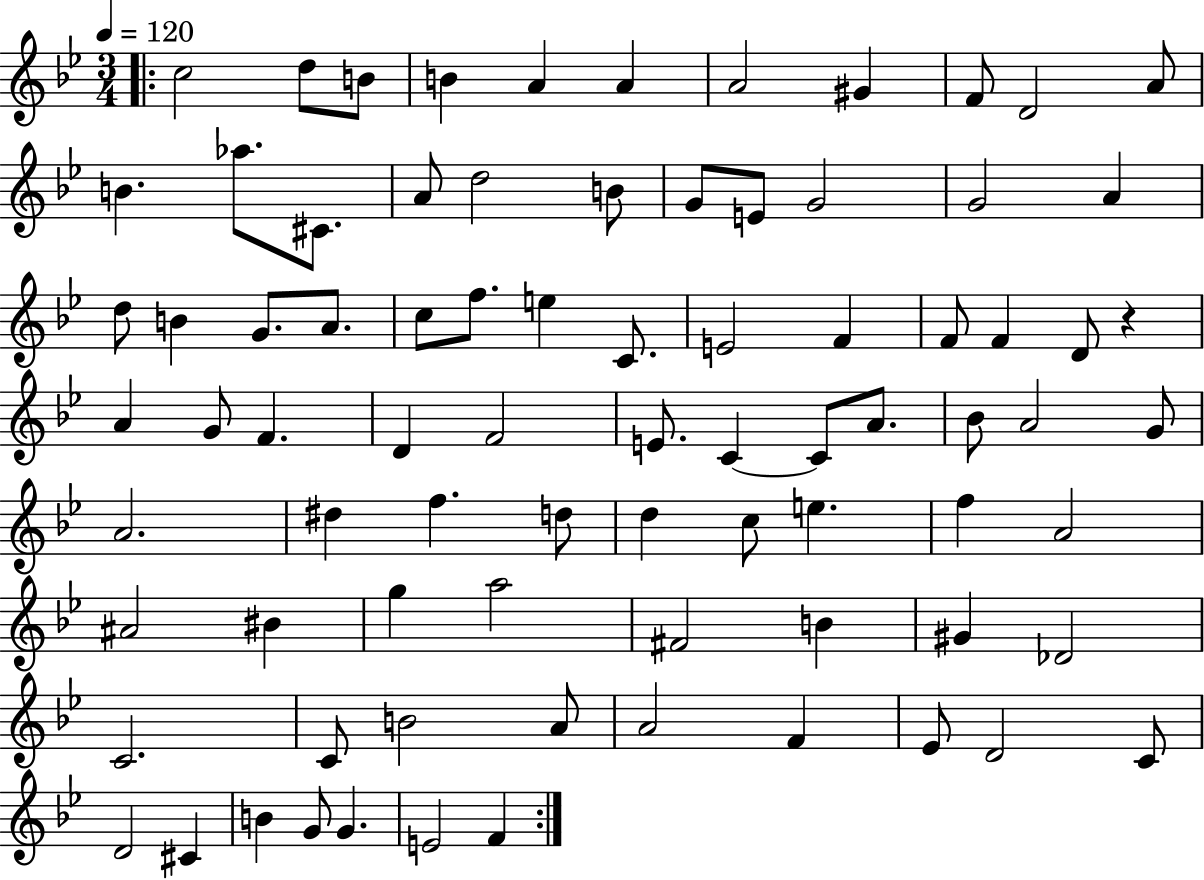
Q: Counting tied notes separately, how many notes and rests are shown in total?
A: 81